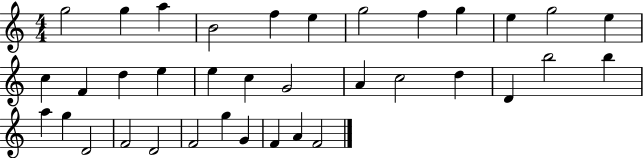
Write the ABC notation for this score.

X:1
T:
M:4/4
L:1/8
K:C
g4 g2 a2 | B4 f2 e2 | g4 f2 g2 | e2 g4 e2 |
c2 F2 d2 e2 | e2 c2 G4 | A2 c4 d2 | D2 b4 b2 |
a2 g2 D4 | F4 D4 | F4 g2 G2 | F2 A2 F4 |]